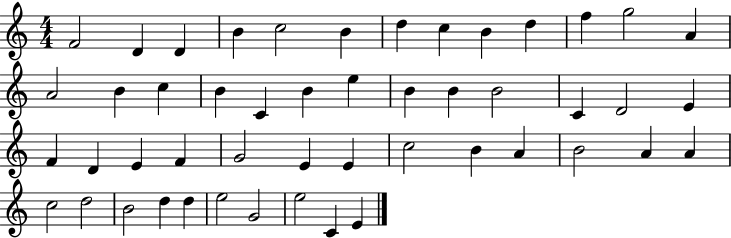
F4/h D4/q D4/q B4/q C5/h B4/q D5/q C5/q B4/q D5/q F5/q G5/h A4/q A4/h B4/q C5/q B4/q C4/q B4/q E5/q B4/q B4/q B4/h C4/q D4/h E4/q F4/q D4/q E4/q F4/q G4/h E4/q E4/q C5/h B4/q A4/q B4/h A4/q A4/q C5/h D5/h B4/h D5/q D5/q E5/h G4/h E5/h C4/q E4/q